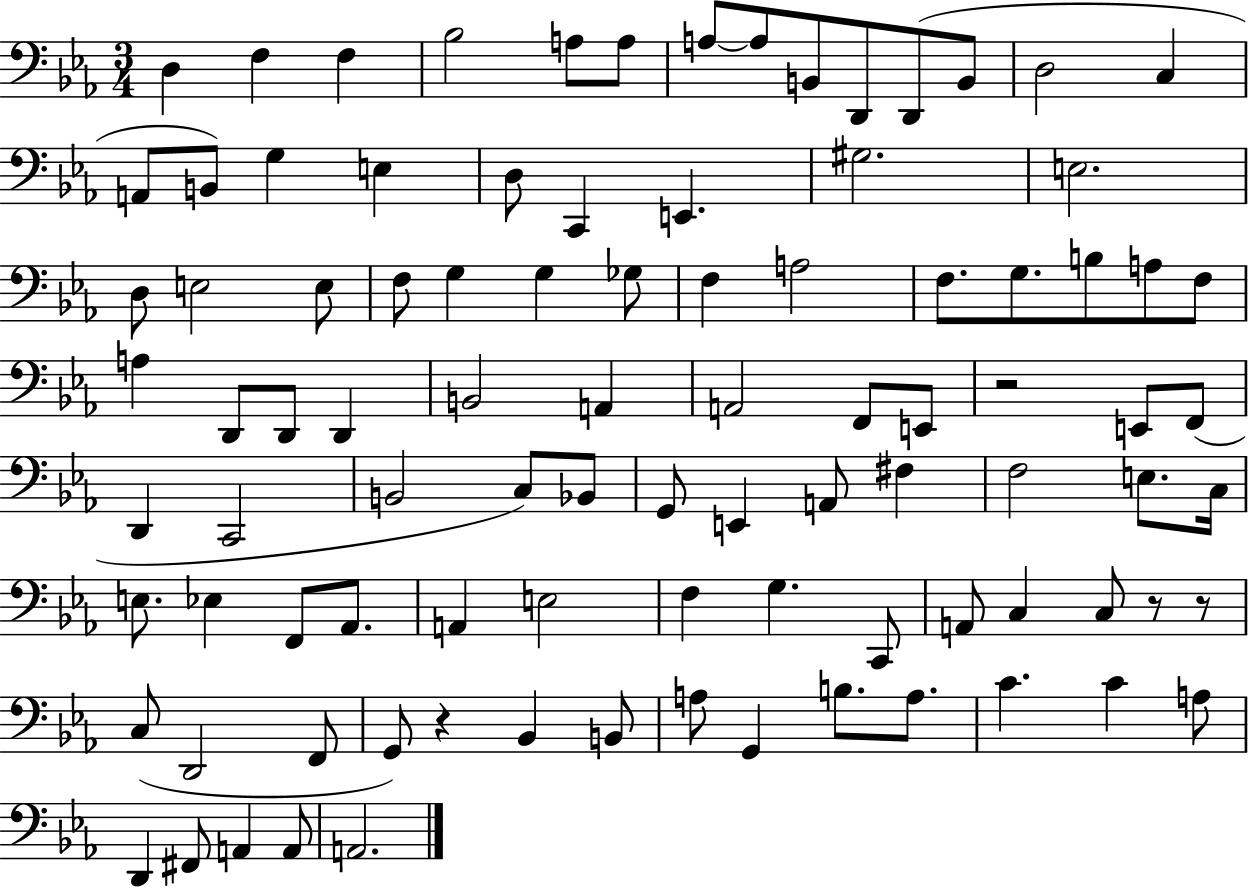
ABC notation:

X:1
T:
M:3/4
L:1/8
K:Eb clef=bass
D,2 F,2 F,2 | B,4 =A, =A, | =A,- =A, =B,, D,, (D,, =B,, | D,4 C,2 |
=A,, =B,,) G,2 =E,2 | D, C,,2 =E,,3 | ^G,6 | =E,6 |
D, =E,4 =E, | F, G,2 G,2 _G, | F,2 =A,4 | F,3/2 G,3/2 =B, =A, F, |
=A,2 D,, D,, D,,2 | =B,,4 =A,,2 | =A,,4 F,, =E,, | z4 =E,, (F,, |
D,,2 C,,4 | =B,,4 C,) _B,, | G,, =E,,2 =A,, ^F,2 | F,4 =E,3/2 C,/2 |
=E,3/2 _E,2 F,, A,,3/2 | =A,,2 =E,4 | F,2 G,3 C,, | =A,, C,2 C, z z |
(C, D,,4 F,, | G,,) z2 B,,2 =B,, | =A, G,,2 =B,3/2 =A,3/2 | C3 C2 =A, |
D,,2 ^F,, =A,,2 =A,, | =A,,6 |]